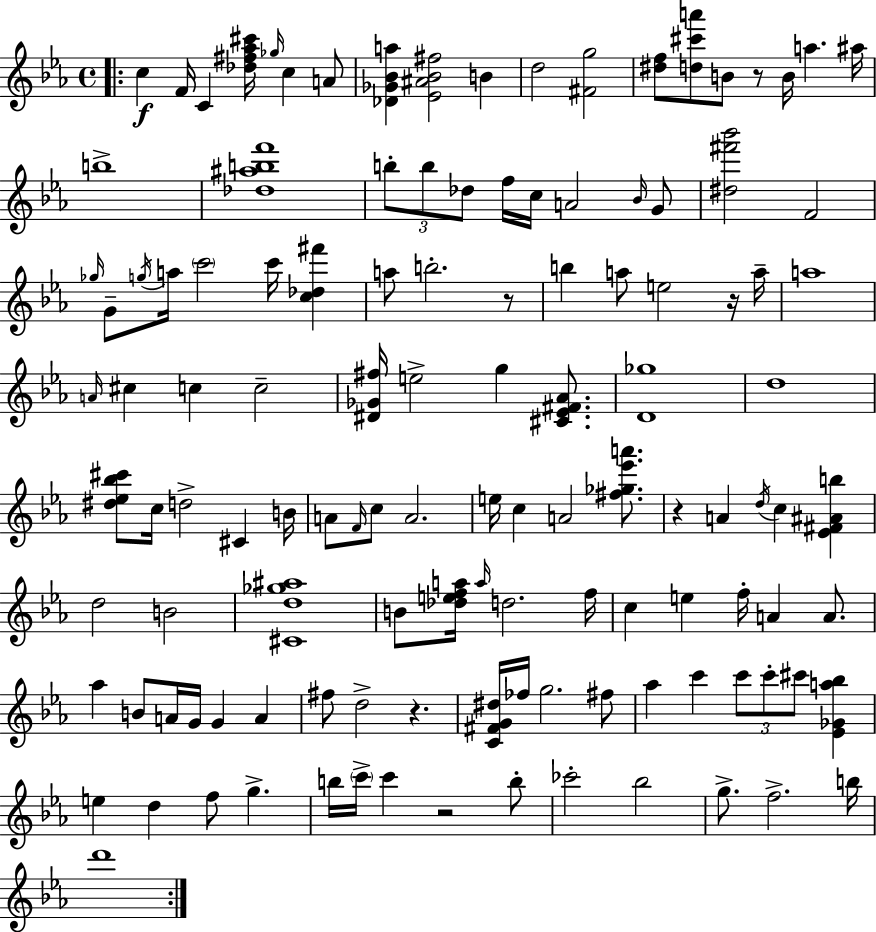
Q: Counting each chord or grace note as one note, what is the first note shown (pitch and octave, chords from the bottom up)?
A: C5